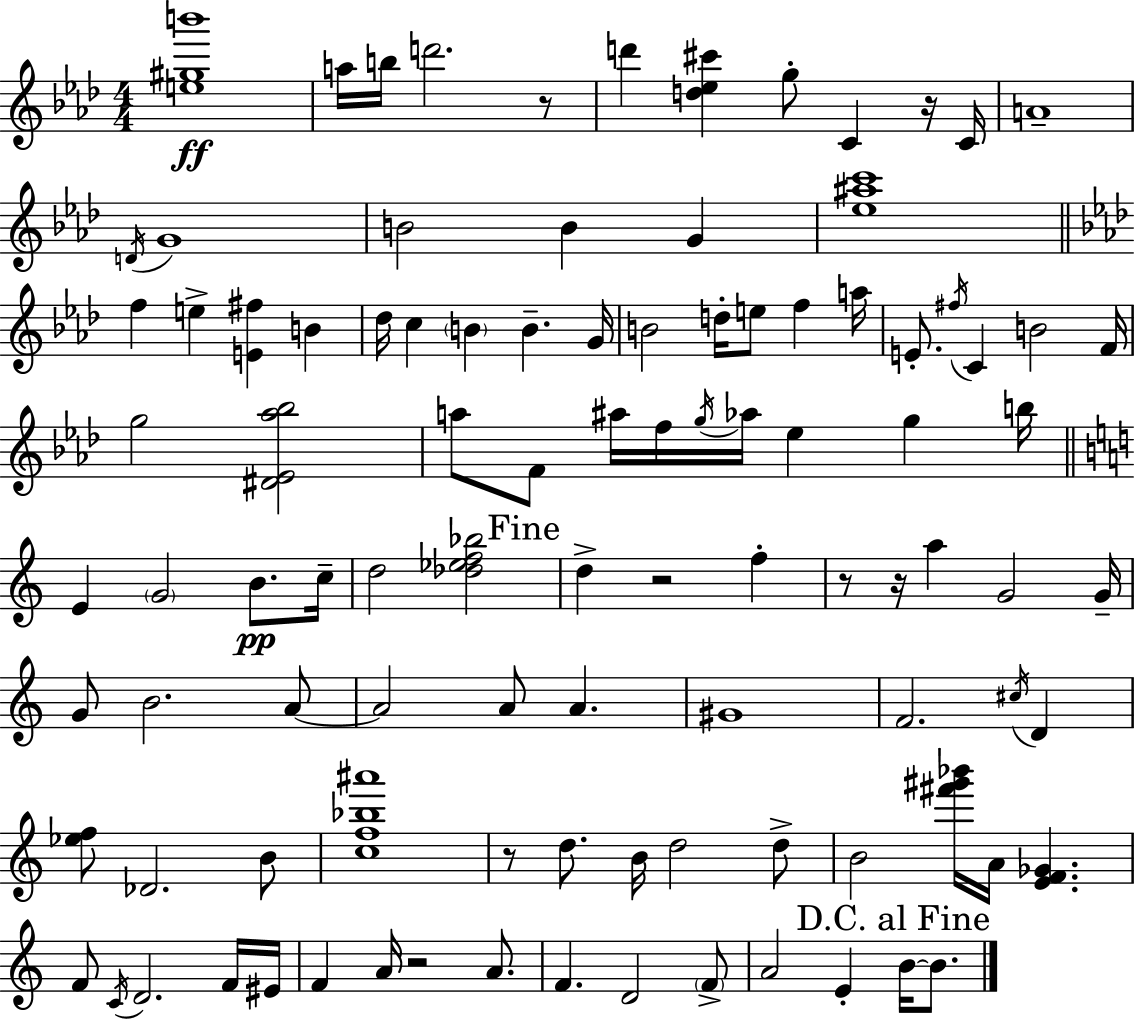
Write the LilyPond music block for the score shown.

{
  \clef treble
  \numericTimeSignature
  \time 4/4
  \key aes \major
  <e'' gis'' b'''>1\ff | a''16 b''16 d'''2. r8 | d'''4 <d'' ees'' cis'''>4 g''8-. c'4 r16 c'16 | a'1-- | \break \acciaccatura { d'16 } g'1 | b'2 b'4 g'4 | <ees'' ais'' c'''>1 | \bar "||" \break \key aes \major f''4 e''4-> <e' fis''>4 b'4 | des''16 c''4 \parenthesize b'4 b'4.-- g'16 | b'2 d''16-. e''8 f''4 a''16 | e'8.-. \acciaccatura { fis''16 } c'4 b'2 f'16 | \break g''2 <dis' ees' aes'' bes''>2 | a''8 f'8 ais''16 f''16 \acciaccatura { g''16 } aes''16 ees''4 g''4 b''16 | \bar "||" \break \key c \major e'4 \parenthesize g'2 b'8.\pp c''16-- | d''2 <des'' ees'' f'' bes''>2 | \once \override Score.RehearsalMark.break-visibility = #begin-of-line-invisible \once \override Score.RehearsalMark.self-alignment-X = #RIGHT \mark "Fine" d''4-> r2 f''4-. | r8 r16 a''4 g'2 g'16-- | \break g'8 b'2. a'8~ | a'2 a'8 a'4. | gis'1 | f'2. \acciaccatura { cis''16 } d'4 | \break <ees'' f''>8 des'2. b'8 | <c'' f'' bes'' ais'''>1 | r8 d''8. b'16 d''2 d''8-> | b'2 <fis''' gis''' bes'''>16 a'16 <e' f' ges'>4. | \break f'8 \acciaccatura { c'16 } d'2. f'16 eis'16 | f'4 a'16 r2 a'8. | f'4. d'2 \parenthesize f'8-> | a'2 e'4-. b'16~ b'8. | \break \once \override Score.RehearsalMark.break-visibility = #begin-of-line-invisible \once \override Score.RehearsalMark.self-alignment-X = #RIGHT \mark "D.C. al Fine" \bar "|."
}